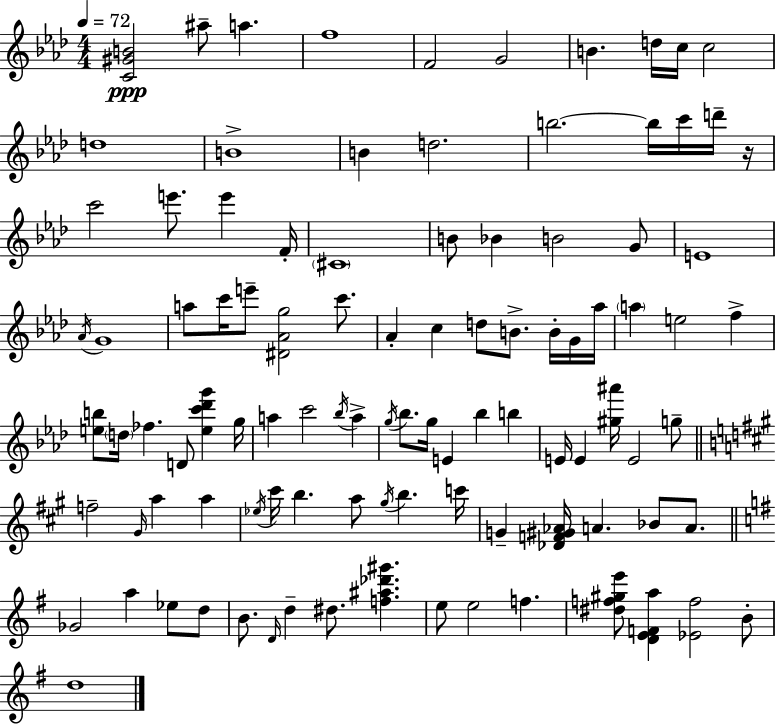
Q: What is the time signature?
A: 4/4